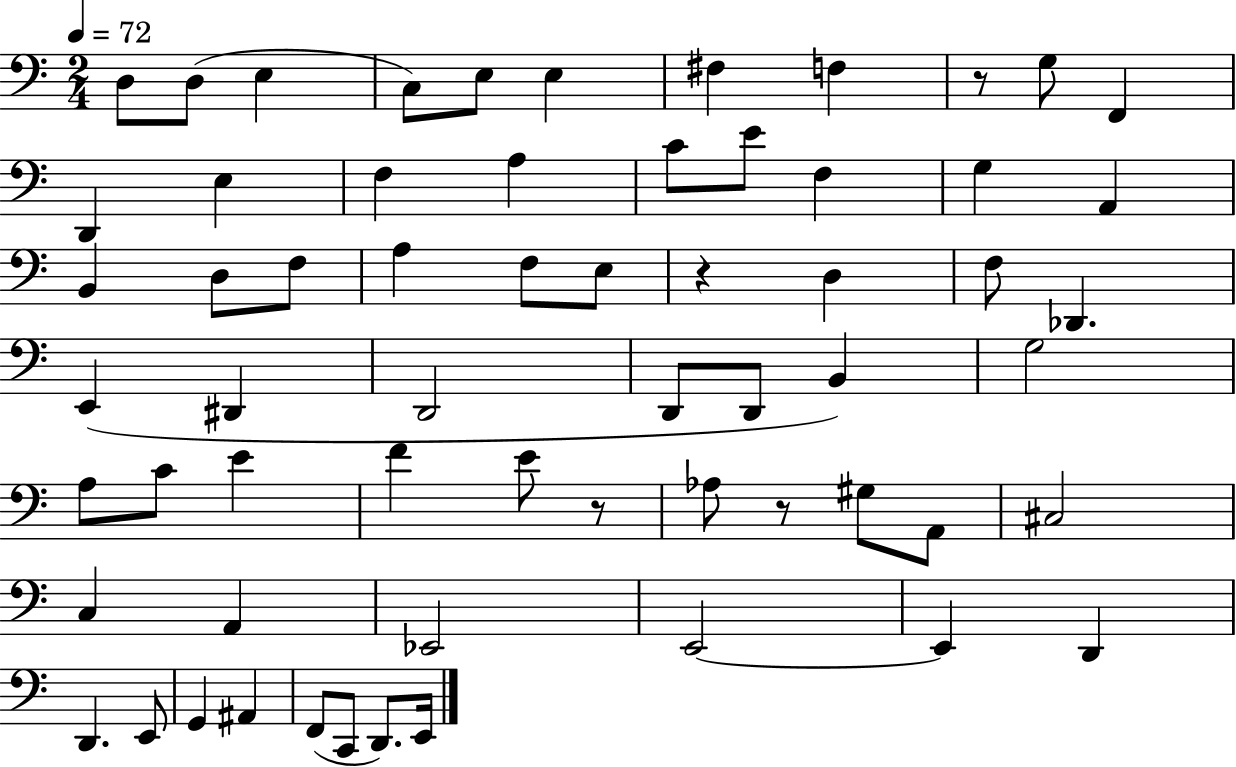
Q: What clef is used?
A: bass